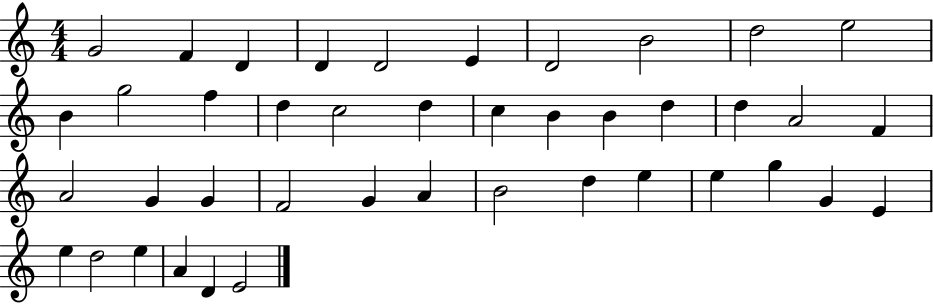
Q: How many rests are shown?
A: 0